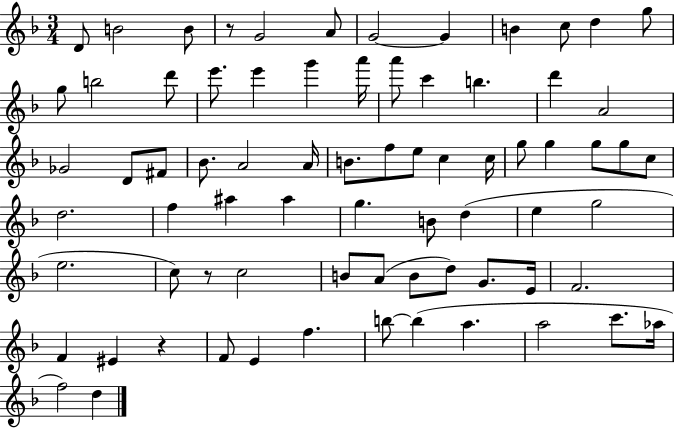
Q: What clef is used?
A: treble